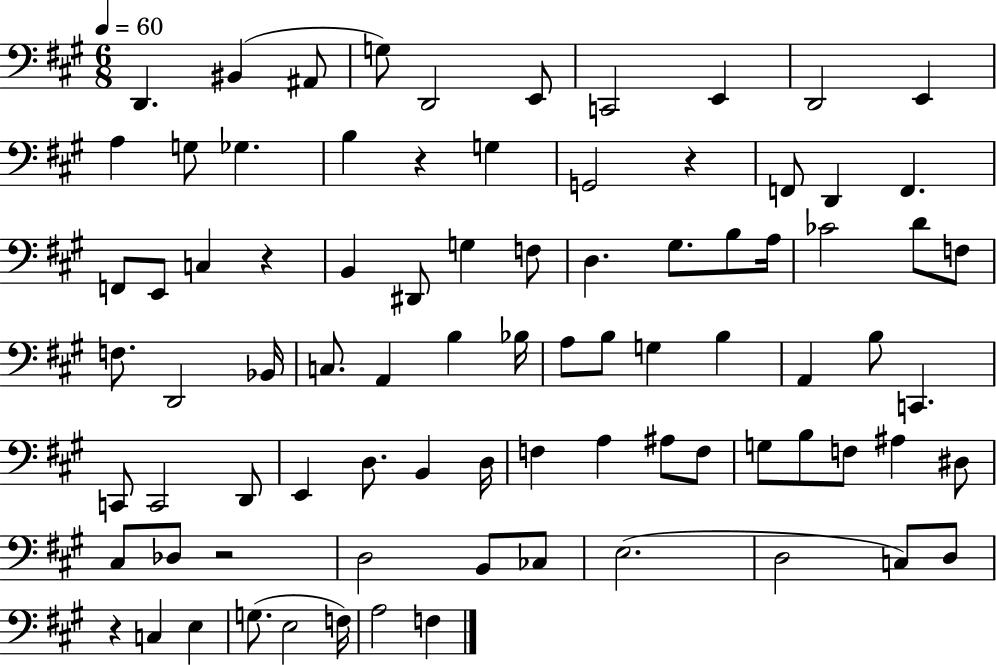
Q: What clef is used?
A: bass